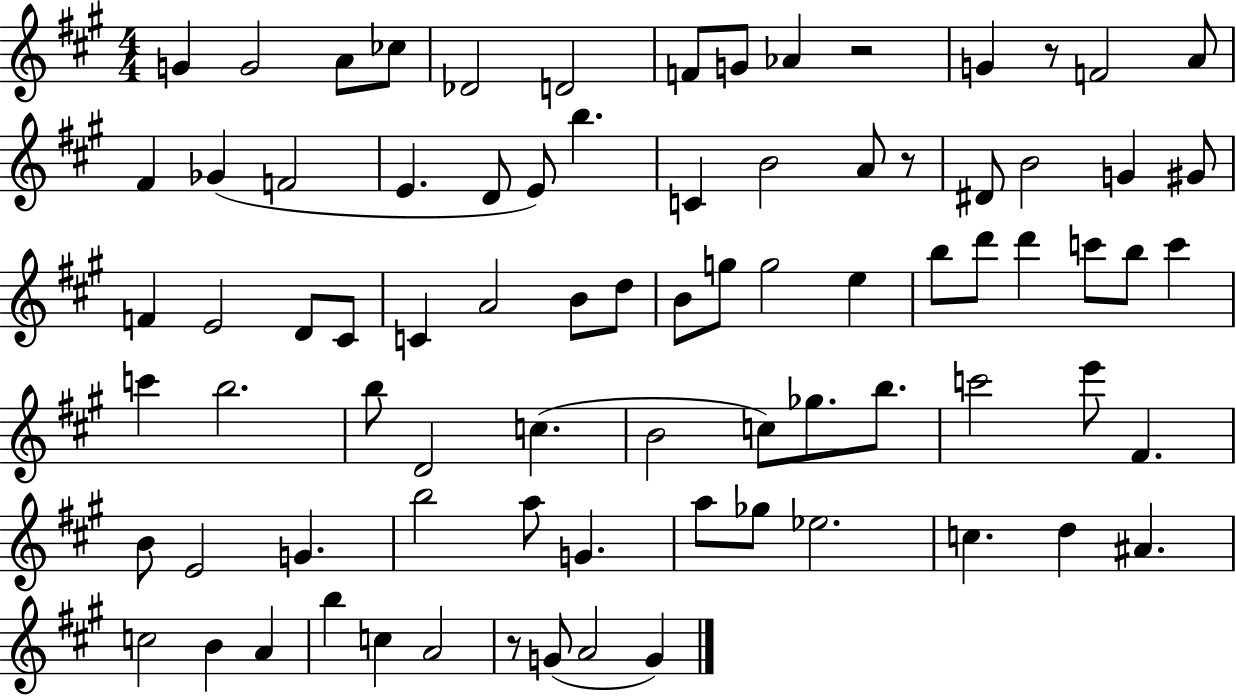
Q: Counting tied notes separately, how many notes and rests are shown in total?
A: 81